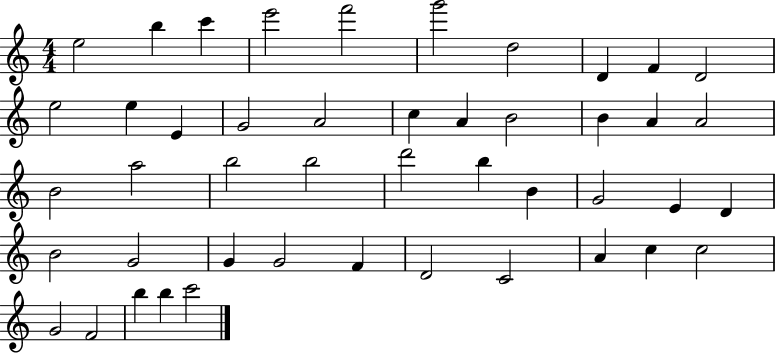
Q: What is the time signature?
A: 4/4